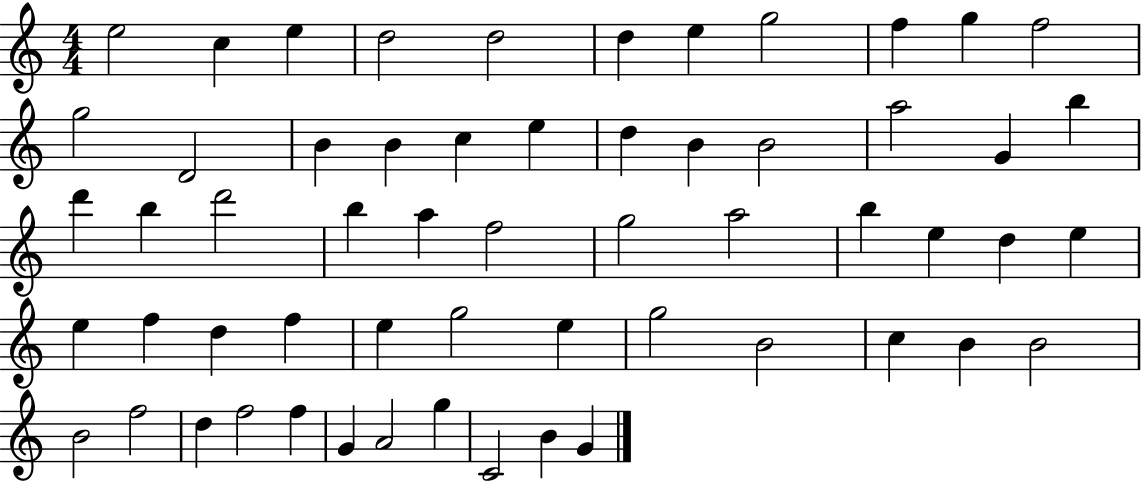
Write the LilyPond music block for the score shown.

{
  \clef treble
  \numericTimeSignature
  \time 4/4
  \key c \major
  e''2 c''4 e''4 | d''2 d''2 | d''4 e''4 g''2 | f''4 g''4 f''2 | \break g''2 d'2 | b'4 b'4 c''4 e''4 | d''4 b'4 b'2 | a''2 g'4 b''4 | \break d'''4 b''4 d'''2 | b''4 a''4 f''2 | g''2 a''2 | b''4 e''4 d''4 e''4 | \break e''4 f''4 d''4 f''4 | e''4 g''2 e''4 | g''2 b'2 | c''4 b'4 b'2 | \break b'2 f''2 | d''4 f''2 f''4 | g'4 a'2 g''4 | c'2 b'4 g'4 | \break \bar "|."
}